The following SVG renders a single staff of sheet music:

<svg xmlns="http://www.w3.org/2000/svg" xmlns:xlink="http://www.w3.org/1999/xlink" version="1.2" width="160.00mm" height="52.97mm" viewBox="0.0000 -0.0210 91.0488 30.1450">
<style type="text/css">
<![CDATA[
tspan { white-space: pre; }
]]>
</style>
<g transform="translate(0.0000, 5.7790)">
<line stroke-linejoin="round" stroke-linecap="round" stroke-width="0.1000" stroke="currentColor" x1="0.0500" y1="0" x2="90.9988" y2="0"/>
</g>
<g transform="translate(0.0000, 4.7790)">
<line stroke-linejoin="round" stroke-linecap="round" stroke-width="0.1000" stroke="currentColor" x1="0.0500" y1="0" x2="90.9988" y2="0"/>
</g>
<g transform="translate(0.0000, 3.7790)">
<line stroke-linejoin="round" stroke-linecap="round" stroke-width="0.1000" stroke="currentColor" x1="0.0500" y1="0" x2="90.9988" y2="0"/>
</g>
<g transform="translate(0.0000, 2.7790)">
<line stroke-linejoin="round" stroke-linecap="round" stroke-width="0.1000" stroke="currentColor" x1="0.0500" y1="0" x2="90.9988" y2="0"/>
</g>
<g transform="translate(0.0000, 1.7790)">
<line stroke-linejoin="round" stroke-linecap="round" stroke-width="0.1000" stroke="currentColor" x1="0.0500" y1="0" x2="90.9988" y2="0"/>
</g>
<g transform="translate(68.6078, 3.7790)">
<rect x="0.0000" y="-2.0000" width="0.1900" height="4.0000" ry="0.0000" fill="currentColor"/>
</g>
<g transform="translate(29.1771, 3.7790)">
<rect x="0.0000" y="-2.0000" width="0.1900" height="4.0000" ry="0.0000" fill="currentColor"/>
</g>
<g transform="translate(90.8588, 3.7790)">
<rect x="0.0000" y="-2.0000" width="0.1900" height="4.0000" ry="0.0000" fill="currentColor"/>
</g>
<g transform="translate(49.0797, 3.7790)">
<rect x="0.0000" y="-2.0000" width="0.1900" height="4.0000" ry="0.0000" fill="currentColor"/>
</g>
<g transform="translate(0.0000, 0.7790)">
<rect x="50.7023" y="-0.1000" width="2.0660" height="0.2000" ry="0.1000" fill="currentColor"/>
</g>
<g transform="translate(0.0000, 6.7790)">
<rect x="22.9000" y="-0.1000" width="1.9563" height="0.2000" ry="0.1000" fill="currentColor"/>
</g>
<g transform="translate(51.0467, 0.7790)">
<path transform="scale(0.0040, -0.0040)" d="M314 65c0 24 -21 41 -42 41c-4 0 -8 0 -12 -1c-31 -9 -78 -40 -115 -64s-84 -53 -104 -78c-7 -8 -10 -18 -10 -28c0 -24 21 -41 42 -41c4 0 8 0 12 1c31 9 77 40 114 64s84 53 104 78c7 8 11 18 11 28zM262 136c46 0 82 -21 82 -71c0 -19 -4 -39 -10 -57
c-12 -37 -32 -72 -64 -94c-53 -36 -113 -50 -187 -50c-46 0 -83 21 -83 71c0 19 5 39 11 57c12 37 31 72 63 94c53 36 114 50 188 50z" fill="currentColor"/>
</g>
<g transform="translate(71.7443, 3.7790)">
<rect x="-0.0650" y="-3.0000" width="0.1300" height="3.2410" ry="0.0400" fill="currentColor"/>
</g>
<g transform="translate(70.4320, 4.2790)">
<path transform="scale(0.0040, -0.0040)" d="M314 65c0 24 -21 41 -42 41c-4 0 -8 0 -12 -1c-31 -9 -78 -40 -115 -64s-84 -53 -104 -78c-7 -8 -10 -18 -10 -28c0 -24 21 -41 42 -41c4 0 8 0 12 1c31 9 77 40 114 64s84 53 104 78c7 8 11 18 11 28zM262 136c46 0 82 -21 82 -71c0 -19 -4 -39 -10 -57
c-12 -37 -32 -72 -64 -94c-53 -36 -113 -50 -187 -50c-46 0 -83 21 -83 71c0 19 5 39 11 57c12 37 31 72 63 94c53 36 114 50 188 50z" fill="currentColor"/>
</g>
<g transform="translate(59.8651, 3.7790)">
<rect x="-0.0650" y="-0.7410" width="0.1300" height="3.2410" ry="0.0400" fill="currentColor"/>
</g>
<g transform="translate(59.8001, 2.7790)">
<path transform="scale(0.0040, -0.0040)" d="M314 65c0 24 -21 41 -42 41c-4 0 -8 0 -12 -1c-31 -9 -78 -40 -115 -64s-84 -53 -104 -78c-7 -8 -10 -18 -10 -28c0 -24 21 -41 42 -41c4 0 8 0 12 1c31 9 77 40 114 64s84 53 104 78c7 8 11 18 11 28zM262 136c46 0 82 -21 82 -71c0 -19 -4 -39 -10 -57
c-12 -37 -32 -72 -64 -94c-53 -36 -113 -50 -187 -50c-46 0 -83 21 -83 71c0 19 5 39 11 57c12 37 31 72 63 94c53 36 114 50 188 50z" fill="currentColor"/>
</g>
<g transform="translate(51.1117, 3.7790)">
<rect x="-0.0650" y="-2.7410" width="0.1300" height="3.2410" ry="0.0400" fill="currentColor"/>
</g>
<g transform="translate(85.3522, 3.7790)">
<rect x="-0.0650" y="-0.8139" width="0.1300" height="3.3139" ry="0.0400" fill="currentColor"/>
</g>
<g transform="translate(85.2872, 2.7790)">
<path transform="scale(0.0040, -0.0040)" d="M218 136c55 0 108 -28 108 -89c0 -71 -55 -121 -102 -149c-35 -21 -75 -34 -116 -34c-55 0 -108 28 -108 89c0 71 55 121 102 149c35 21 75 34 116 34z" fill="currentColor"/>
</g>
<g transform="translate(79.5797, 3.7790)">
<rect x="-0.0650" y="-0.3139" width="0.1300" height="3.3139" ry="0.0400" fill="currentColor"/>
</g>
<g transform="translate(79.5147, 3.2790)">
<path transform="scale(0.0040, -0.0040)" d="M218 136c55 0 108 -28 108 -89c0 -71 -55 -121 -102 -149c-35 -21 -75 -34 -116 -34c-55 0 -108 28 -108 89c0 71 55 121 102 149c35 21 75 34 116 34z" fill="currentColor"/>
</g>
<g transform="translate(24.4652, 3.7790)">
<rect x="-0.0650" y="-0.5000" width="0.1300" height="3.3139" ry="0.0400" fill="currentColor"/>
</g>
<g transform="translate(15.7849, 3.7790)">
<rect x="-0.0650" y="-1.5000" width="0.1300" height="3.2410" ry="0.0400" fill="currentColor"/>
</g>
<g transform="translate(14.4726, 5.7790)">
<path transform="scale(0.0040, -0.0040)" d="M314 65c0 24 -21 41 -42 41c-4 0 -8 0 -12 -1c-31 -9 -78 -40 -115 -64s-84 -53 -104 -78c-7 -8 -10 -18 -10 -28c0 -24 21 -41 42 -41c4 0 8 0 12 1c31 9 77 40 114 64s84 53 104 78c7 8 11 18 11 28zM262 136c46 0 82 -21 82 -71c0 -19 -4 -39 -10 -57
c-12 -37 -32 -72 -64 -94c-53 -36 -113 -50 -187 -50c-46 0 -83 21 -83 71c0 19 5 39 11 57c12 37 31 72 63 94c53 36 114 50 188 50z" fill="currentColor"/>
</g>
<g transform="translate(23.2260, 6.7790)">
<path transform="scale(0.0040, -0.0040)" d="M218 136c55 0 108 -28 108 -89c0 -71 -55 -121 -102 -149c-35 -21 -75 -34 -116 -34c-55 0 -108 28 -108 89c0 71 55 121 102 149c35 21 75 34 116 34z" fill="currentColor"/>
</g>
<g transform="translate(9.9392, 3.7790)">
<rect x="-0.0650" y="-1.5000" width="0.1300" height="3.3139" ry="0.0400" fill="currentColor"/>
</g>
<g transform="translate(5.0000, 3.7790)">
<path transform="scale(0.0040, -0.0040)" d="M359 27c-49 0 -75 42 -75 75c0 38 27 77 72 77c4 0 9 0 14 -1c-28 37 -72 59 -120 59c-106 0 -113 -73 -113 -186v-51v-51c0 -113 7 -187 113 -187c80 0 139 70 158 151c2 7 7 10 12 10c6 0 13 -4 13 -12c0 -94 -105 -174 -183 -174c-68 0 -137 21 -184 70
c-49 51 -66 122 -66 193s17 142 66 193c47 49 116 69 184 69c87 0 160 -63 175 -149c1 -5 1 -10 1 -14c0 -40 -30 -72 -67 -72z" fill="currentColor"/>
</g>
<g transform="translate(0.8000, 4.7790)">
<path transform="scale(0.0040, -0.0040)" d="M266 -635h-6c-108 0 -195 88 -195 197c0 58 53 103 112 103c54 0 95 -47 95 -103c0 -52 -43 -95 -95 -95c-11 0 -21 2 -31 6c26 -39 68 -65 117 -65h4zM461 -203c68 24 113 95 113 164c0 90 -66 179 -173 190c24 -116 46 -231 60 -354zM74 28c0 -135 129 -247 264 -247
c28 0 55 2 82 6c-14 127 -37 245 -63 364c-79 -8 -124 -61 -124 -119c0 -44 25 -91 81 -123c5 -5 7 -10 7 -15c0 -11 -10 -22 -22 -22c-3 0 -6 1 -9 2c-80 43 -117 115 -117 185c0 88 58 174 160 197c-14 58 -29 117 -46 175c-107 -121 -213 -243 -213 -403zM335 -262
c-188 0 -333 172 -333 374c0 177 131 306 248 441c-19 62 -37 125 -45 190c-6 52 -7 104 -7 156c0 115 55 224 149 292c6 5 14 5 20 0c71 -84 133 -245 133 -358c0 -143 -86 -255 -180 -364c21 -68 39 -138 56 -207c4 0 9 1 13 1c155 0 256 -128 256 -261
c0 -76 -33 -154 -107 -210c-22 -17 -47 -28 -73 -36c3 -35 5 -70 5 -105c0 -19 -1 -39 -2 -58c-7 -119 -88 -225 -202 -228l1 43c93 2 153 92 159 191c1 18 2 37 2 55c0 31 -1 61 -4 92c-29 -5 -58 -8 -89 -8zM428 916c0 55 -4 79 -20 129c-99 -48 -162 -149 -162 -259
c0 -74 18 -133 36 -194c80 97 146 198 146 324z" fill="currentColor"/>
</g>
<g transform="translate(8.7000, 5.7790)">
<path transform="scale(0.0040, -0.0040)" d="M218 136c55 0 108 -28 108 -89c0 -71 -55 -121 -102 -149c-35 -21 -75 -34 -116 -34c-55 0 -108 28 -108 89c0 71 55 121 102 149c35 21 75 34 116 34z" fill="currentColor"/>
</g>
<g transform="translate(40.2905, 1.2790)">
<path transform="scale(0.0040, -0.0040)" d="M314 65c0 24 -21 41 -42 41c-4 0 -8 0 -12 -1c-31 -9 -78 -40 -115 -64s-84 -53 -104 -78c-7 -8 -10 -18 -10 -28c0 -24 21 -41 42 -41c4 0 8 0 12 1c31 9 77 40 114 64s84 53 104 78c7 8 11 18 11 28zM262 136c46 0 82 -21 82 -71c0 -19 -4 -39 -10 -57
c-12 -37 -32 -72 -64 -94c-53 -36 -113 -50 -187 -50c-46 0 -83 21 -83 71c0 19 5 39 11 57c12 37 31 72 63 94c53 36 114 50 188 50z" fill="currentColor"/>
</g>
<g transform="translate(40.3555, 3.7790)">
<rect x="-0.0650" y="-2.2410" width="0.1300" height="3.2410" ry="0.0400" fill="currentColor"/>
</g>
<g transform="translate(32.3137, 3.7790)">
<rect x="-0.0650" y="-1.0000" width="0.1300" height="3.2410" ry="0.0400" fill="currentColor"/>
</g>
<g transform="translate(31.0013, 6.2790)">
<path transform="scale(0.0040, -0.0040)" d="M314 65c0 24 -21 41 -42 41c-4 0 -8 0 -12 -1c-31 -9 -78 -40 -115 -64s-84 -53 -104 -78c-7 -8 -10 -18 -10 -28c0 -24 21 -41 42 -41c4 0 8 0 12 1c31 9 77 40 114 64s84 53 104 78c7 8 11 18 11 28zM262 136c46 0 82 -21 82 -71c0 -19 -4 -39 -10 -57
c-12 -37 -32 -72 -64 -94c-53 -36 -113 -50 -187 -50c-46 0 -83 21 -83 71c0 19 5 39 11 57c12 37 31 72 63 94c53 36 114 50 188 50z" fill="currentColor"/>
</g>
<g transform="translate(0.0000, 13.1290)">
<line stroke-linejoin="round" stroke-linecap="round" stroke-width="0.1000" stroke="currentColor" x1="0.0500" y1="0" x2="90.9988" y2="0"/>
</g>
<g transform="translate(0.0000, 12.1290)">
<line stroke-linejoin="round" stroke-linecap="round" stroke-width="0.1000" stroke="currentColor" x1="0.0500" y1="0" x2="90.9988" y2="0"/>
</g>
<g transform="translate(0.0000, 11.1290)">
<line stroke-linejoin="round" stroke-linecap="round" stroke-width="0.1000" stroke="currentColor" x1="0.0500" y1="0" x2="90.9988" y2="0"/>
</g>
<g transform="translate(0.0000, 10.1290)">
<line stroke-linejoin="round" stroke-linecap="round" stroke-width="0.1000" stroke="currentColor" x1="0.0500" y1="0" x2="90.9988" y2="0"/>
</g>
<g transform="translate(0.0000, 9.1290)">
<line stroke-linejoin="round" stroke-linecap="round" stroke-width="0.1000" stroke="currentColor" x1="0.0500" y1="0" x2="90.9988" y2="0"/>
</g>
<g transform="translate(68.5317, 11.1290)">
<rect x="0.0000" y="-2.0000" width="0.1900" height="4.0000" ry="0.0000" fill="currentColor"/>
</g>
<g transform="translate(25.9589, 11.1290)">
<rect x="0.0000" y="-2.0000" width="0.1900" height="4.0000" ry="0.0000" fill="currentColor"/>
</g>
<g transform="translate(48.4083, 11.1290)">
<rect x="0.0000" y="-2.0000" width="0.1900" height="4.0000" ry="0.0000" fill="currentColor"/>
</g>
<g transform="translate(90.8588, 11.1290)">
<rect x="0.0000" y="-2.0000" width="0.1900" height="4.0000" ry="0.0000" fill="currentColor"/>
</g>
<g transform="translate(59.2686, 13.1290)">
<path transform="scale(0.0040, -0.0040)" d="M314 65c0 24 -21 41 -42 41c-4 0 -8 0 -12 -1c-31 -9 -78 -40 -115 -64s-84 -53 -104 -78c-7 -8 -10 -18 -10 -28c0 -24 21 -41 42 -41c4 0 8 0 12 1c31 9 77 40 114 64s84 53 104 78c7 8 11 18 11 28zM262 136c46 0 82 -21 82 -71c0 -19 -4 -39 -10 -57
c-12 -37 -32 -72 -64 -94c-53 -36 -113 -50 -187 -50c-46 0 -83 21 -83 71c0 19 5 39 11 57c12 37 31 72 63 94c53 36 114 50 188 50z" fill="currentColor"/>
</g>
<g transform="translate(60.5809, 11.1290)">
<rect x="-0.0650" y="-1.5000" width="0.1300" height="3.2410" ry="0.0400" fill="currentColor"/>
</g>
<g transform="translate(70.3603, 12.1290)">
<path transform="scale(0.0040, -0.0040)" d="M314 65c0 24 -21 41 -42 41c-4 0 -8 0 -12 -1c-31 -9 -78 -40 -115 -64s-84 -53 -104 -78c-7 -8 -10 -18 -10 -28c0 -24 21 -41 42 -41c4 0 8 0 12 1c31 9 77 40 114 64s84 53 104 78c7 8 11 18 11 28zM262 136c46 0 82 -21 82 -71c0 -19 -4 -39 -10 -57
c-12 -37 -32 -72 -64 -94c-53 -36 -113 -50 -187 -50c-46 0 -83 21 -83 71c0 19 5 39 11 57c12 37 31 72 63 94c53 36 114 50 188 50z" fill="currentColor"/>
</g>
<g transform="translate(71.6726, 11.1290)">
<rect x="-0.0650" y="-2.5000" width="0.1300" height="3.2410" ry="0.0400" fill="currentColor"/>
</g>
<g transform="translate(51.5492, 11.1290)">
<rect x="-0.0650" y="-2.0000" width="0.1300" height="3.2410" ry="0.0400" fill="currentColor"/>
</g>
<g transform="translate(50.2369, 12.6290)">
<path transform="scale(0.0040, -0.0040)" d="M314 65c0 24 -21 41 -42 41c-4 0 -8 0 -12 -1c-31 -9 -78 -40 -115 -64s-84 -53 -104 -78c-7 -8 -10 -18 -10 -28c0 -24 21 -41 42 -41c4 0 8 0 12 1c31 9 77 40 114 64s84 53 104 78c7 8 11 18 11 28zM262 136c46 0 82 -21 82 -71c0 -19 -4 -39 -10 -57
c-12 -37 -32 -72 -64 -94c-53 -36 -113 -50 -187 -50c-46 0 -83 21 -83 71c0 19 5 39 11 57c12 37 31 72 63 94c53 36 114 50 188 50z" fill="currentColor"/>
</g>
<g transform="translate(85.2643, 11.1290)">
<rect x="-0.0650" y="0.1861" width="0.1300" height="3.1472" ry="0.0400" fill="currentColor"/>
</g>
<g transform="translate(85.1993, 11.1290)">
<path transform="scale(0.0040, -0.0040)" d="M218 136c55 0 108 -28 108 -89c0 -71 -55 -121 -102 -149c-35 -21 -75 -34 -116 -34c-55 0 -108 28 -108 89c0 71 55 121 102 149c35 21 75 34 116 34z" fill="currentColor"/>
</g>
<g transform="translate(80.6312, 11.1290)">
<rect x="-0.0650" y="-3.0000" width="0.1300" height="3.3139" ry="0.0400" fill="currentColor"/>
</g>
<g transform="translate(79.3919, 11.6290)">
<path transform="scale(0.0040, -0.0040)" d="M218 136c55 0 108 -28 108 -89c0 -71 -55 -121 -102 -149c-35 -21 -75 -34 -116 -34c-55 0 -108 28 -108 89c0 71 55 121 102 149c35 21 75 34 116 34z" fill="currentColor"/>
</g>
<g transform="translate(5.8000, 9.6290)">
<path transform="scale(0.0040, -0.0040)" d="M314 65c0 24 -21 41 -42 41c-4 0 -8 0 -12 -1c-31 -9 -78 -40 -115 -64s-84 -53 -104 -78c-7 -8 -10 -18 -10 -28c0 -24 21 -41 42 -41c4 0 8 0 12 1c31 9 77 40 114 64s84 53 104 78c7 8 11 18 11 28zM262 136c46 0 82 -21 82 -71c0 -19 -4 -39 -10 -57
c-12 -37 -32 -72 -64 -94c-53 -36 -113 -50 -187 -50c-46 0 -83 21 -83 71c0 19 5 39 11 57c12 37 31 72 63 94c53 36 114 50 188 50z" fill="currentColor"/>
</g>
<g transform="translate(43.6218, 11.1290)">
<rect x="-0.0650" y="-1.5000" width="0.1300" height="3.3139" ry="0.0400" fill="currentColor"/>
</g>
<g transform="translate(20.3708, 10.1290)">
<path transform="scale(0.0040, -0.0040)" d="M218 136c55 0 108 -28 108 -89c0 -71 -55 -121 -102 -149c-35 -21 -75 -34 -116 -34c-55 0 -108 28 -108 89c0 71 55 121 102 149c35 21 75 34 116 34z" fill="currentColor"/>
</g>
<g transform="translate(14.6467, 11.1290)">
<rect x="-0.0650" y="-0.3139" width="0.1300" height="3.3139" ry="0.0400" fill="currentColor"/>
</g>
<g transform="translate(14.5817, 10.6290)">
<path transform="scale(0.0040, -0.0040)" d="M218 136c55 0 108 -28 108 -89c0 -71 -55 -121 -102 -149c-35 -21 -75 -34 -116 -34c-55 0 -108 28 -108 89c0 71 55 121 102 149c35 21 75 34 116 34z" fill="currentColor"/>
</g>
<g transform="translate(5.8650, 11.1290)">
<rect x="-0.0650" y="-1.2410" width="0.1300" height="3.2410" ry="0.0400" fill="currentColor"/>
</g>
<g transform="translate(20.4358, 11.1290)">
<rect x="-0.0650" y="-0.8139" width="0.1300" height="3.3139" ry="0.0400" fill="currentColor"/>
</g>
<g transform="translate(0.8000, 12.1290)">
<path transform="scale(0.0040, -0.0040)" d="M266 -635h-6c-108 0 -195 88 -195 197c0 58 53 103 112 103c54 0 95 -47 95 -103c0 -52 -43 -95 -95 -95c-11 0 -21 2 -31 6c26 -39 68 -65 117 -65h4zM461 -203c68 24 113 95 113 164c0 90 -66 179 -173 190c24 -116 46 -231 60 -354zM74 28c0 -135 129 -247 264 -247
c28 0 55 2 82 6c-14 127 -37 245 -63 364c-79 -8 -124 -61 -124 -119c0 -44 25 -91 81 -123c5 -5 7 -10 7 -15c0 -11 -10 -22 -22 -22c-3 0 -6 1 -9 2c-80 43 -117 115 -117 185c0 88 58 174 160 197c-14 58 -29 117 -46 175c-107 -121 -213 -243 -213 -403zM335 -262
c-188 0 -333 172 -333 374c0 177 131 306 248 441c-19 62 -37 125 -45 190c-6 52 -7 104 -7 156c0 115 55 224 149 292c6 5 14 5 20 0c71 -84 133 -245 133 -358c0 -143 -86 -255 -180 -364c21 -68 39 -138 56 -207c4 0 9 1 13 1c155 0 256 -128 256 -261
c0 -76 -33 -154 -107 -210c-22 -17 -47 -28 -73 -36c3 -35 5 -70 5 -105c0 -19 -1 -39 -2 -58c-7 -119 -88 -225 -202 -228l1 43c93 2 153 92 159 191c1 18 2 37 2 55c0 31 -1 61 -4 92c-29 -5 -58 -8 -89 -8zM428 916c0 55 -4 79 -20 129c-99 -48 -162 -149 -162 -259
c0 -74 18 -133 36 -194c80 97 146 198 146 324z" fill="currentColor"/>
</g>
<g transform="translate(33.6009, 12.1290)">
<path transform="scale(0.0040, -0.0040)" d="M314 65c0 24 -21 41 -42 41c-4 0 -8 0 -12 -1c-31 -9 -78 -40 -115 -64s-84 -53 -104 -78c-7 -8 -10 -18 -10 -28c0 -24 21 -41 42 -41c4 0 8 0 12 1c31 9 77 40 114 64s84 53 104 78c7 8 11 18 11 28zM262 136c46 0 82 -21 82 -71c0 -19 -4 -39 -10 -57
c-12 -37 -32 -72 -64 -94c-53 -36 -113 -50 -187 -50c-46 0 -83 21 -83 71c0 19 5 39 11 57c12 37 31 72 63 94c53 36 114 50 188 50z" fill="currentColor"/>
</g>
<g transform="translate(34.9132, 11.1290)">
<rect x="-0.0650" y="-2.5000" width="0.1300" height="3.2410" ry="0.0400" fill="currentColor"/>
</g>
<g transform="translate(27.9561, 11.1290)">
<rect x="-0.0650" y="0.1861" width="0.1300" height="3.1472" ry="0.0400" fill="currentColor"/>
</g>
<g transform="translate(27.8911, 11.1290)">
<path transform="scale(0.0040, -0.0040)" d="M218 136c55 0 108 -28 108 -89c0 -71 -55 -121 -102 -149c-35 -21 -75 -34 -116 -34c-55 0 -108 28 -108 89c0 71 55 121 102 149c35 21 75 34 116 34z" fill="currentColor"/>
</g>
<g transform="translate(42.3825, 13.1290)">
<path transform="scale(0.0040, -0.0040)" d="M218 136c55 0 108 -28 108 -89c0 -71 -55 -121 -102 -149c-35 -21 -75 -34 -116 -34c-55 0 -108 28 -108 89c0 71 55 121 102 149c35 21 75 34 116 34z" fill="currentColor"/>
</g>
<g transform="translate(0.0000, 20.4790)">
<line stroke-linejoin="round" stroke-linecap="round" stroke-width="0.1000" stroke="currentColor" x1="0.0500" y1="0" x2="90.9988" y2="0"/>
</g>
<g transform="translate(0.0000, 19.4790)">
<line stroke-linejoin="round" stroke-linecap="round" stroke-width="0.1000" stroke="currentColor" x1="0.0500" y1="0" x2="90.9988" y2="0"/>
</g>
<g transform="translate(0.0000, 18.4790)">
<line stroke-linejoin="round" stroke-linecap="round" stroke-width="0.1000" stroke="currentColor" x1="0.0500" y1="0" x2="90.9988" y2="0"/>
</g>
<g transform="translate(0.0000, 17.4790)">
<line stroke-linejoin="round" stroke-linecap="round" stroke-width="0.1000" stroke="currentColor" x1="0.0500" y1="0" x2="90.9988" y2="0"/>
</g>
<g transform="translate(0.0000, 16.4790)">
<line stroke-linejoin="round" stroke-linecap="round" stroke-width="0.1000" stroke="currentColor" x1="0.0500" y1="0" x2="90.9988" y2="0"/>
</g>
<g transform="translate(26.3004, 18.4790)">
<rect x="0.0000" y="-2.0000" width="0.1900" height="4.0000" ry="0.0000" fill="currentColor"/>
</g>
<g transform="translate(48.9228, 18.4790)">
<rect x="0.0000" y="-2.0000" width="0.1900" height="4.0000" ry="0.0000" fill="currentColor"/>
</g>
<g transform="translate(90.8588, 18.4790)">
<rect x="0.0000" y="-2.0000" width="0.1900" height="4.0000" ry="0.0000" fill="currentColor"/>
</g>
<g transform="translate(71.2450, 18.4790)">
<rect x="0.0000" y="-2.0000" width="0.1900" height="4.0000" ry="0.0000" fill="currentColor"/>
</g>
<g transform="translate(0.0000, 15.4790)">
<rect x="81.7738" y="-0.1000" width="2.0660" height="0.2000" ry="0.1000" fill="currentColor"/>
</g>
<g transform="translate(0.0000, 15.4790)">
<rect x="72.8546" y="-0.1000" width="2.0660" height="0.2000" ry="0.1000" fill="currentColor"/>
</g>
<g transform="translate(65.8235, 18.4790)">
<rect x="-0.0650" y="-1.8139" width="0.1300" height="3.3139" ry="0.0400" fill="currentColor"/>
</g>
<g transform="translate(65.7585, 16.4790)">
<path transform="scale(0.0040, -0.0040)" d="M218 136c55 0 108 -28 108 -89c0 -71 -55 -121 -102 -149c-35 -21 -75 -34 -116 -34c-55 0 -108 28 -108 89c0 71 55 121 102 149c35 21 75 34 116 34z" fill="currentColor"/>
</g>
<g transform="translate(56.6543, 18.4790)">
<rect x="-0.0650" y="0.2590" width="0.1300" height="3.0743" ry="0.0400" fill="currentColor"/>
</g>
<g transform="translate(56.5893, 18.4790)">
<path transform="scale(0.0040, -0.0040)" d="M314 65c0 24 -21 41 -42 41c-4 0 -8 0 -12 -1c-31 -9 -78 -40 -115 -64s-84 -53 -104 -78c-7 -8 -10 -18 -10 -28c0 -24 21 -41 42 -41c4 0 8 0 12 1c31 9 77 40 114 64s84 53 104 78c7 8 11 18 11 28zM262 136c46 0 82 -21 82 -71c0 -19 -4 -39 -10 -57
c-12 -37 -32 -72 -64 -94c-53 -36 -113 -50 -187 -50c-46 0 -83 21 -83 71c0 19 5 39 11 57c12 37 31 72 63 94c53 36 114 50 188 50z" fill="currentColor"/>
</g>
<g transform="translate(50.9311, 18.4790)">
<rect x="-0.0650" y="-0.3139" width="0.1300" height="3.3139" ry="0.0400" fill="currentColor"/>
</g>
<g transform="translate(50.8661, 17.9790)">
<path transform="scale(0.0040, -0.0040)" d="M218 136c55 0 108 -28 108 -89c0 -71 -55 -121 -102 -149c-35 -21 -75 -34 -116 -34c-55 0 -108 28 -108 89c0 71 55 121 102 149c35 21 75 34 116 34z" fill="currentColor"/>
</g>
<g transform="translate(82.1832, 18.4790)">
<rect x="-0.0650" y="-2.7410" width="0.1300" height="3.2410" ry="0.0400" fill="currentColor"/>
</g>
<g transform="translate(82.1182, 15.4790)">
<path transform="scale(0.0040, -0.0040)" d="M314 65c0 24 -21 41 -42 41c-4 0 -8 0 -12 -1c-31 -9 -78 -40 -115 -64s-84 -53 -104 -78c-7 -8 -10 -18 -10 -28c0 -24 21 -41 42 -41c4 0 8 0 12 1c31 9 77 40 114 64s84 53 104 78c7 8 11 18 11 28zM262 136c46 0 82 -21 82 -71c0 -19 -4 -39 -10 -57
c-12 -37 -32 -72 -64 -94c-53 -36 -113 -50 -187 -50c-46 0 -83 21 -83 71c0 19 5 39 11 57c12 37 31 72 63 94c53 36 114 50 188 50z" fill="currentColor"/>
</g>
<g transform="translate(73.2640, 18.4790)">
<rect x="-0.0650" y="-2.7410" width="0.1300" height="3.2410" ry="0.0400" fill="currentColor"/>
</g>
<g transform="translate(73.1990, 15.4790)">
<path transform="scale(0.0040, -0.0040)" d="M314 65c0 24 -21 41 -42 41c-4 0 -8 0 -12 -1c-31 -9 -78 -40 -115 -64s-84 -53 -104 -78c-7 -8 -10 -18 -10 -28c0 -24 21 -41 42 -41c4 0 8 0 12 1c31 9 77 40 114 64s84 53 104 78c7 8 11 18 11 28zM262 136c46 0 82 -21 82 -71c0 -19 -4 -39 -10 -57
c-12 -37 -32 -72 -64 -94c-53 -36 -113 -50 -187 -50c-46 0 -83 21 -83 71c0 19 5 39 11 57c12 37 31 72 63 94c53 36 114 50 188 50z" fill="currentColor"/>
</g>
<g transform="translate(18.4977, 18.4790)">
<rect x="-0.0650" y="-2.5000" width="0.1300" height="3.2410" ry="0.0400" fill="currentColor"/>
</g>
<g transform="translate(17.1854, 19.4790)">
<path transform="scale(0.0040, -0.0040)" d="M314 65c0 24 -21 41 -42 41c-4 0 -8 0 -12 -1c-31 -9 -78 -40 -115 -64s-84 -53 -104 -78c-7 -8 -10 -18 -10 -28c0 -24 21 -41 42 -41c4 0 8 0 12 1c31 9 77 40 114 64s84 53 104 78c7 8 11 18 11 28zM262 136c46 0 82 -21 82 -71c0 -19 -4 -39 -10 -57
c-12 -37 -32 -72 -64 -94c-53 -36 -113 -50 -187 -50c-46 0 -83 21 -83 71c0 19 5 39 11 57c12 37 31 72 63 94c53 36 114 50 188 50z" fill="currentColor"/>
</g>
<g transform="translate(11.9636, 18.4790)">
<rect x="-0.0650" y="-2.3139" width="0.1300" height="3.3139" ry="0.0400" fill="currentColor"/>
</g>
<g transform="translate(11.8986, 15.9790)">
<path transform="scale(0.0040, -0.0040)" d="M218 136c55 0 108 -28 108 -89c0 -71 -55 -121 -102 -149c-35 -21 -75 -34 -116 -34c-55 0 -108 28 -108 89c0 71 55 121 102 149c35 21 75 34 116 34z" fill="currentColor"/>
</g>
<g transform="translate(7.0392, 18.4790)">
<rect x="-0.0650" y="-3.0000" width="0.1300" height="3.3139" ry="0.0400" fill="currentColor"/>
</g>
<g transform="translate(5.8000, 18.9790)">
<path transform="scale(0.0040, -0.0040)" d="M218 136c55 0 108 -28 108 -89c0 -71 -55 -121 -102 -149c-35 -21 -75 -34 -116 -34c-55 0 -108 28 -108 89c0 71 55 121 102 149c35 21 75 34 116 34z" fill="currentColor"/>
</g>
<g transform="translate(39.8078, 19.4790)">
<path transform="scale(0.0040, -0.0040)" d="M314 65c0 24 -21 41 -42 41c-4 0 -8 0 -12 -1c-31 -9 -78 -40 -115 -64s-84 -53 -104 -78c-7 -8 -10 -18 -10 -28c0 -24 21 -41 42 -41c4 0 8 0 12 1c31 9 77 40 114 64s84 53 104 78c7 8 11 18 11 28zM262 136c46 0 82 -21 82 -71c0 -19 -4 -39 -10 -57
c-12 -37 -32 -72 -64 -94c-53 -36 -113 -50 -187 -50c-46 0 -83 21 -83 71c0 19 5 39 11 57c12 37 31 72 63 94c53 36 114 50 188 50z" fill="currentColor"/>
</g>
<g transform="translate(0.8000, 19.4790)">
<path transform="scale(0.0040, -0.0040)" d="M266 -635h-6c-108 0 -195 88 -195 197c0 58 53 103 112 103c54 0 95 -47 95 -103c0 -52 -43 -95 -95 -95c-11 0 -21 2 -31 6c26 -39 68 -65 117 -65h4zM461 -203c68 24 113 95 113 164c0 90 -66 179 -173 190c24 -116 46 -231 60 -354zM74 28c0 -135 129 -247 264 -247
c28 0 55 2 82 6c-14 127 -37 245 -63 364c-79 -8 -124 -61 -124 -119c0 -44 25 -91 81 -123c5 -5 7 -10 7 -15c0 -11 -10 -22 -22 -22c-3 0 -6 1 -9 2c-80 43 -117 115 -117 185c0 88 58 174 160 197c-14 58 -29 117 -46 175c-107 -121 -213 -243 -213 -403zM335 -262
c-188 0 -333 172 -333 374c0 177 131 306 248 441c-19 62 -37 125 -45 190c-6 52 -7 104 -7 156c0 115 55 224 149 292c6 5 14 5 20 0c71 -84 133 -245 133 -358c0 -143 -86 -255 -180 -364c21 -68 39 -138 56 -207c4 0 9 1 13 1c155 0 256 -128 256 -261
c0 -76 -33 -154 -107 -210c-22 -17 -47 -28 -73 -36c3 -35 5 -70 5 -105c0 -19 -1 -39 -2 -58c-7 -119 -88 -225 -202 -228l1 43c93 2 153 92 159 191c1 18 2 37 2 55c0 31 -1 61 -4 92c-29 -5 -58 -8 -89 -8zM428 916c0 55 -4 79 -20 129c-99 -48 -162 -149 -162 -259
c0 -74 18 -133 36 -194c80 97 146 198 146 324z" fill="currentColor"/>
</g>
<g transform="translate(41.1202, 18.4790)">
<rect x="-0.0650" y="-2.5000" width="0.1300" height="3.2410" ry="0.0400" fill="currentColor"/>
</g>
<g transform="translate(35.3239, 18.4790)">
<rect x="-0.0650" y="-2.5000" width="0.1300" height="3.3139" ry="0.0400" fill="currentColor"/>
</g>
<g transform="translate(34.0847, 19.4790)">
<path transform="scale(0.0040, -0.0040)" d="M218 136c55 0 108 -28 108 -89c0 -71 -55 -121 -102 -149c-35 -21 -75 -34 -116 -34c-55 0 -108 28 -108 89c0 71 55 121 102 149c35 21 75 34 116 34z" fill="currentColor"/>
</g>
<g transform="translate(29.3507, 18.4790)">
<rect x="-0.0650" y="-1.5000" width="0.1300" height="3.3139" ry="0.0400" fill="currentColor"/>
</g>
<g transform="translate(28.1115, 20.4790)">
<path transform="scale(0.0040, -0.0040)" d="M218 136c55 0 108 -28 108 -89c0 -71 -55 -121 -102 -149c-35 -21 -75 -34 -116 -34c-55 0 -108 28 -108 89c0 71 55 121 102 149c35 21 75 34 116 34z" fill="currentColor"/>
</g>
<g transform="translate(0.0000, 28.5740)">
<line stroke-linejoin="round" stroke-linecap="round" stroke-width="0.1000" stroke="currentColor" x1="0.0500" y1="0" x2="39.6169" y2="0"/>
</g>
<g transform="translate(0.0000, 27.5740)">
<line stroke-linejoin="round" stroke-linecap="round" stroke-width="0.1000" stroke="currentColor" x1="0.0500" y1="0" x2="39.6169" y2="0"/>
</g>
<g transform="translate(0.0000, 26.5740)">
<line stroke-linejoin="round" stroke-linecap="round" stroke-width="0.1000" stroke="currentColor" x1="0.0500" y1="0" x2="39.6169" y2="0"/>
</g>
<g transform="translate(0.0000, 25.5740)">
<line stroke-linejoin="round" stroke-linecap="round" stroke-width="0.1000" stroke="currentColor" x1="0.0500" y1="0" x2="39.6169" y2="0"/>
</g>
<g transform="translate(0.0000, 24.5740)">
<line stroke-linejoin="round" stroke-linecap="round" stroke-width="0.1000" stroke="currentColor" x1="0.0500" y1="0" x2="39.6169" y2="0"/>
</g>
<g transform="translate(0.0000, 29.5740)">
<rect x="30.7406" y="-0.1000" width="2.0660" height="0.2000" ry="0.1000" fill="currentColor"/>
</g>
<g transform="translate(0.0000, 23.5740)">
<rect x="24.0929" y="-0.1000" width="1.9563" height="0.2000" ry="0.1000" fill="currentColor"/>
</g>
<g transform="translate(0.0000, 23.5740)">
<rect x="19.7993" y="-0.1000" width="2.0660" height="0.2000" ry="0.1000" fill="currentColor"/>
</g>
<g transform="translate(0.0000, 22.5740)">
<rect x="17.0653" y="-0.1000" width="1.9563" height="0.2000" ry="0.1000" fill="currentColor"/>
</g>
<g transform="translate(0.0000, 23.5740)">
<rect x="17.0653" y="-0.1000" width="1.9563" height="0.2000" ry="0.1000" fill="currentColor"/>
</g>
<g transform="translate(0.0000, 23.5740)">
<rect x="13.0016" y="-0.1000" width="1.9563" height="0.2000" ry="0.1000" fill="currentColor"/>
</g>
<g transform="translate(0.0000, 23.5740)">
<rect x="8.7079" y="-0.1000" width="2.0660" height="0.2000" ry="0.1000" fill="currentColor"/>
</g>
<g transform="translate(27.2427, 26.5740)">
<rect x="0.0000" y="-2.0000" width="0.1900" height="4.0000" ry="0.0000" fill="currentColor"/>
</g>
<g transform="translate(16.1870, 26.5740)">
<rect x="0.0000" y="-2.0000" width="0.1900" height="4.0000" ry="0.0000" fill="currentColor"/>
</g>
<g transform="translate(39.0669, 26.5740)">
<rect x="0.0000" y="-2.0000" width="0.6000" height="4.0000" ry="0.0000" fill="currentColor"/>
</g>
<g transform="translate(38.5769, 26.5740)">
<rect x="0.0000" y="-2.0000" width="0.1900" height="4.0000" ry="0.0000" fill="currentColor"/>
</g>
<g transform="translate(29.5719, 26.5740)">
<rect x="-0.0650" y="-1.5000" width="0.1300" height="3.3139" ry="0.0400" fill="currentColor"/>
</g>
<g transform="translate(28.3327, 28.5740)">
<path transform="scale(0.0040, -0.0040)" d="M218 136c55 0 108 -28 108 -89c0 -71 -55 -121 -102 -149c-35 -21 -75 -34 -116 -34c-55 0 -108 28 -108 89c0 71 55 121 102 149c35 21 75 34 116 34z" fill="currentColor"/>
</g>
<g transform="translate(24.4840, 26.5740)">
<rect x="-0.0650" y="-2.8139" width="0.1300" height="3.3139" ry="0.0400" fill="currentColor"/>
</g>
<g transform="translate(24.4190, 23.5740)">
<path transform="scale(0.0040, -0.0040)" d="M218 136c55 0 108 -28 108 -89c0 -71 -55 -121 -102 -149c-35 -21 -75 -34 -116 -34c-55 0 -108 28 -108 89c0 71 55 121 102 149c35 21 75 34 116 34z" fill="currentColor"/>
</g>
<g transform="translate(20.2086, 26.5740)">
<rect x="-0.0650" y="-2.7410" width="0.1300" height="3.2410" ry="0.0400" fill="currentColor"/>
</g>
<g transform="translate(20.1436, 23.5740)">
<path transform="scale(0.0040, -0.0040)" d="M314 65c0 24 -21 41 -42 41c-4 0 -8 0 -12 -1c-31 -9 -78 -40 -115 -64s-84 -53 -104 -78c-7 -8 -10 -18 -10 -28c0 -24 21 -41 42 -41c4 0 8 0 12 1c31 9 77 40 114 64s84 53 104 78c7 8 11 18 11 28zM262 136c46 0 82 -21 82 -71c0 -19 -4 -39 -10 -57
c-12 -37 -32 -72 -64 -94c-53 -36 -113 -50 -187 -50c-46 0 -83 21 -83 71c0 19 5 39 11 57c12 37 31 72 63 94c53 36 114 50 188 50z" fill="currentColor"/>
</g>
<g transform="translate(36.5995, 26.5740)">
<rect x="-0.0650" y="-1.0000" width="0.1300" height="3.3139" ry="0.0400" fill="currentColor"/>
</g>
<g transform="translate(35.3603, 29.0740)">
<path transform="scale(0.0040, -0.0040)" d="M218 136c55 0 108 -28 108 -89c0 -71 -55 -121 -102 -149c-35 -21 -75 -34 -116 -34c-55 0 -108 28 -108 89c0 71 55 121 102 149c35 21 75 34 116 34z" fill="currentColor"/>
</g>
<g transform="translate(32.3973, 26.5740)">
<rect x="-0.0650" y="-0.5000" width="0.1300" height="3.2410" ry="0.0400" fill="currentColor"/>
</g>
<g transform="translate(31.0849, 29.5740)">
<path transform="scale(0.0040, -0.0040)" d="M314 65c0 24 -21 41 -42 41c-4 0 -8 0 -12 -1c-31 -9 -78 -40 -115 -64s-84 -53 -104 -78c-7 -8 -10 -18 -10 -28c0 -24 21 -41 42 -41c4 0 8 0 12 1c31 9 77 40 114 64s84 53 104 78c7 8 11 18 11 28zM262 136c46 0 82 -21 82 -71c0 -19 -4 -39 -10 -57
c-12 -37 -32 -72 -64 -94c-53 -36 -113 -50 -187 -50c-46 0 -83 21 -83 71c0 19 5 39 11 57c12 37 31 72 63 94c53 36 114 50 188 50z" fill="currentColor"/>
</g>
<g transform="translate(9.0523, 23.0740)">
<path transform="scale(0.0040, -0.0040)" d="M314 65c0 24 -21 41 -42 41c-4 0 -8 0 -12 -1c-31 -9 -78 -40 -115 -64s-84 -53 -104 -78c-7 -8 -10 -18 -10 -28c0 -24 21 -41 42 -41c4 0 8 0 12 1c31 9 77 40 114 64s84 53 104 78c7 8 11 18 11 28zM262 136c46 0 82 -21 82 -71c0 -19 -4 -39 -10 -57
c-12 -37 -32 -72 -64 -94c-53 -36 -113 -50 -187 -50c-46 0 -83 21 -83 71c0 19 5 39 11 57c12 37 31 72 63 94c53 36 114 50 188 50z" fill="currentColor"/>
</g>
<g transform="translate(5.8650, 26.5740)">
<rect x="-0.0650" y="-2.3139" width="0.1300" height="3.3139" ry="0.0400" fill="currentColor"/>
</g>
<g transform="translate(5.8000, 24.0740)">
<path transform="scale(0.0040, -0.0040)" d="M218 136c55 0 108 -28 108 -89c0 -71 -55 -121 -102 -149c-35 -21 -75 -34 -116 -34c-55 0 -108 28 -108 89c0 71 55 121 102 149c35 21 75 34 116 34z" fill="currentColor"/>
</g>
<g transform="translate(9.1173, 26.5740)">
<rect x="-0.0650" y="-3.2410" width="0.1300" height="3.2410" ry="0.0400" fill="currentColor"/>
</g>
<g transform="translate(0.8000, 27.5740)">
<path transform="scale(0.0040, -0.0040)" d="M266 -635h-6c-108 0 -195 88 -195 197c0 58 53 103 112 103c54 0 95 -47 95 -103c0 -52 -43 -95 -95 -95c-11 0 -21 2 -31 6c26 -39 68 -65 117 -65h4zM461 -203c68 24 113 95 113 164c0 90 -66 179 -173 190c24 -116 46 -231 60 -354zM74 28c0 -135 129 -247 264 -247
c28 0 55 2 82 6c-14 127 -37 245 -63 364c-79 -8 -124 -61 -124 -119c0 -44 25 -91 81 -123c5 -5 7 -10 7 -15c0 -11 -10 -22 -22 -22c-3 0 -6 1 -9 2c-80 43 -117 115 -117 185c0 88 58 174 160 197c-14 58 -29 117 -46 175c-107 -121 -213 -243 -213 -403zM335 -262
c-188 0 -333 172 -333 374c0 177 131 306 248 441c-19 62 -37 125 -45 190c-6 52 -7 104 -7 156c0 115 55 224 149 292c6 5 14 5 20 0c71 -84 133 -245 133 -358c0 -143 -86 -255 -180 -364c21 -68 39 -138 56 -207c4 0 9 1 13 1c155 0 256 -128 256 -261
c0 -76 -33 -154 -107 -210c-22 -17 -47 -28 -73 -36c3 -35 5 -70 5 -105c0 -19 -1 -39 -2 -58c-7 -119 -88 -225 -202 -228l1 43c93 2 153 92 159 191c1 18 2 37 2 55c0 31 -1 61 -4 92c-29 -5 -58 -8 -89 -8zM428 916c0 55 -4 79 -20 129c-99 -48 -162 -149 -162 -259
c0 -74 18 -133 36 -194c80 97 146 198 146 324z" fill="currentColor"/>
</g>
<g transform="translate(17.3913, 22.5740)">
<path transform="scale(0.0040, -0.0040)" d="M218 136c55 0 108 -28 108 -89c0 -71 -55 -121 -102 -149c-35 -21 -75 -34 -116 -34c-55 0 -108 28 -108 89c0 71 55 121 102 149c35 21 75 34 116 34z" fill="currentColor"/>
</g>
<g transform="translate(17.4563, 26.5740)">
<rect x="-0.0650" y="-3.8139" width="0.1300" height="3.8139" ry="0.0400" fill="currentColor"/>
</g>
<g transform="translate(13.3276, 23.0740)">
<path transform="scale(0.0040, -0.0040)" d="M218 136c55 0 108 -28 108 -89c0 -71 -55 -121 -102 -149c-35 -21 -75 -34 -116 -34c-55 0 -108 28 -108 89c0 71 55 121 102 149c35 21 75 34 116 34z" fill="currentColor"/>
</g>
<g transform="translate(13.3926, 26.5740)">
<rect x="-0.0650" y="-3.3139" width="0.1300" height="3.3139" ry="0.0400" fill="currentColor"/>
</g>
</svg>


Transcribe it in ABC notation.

X:1
T:
M:C
L:1/8
K:C
E2 E4 C2 | D4 g4 | a4 d4 | A4 c2 d2 |
e4 c2 d2 | B2 G4 E2 | F4 E4 | G4 A2 B2 |
A2 g2 G4 | E2 G2 G4 | c2 B4 f2 | a4 a4 |
g2 b4 b2 | c'2 a4 a2 | E2 C4 D2 |]